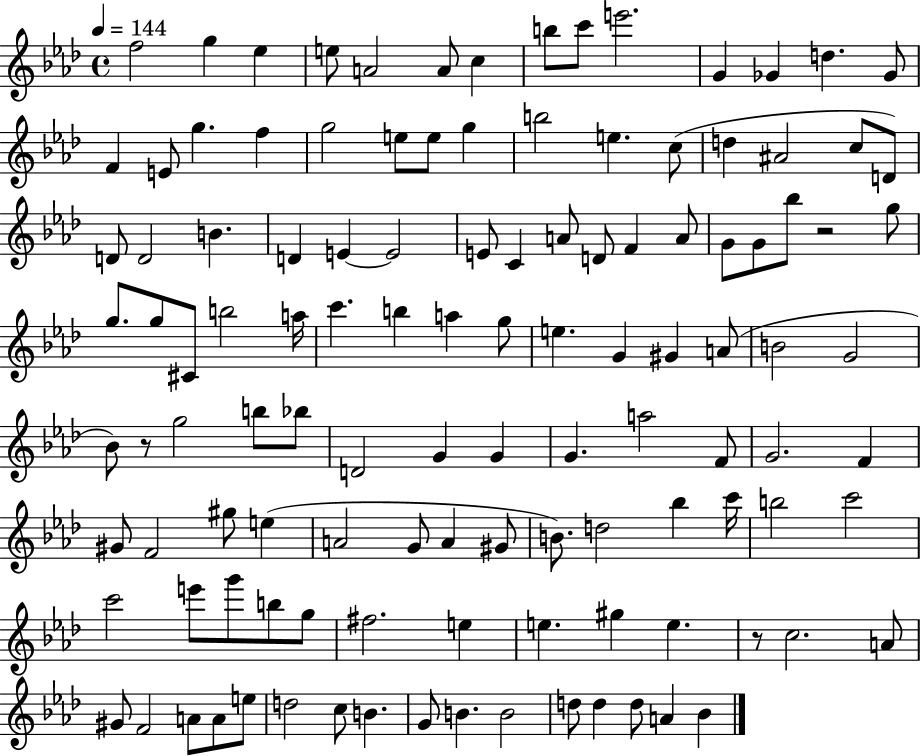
{
  \clef treble
  \time 4/4
  \defaultTimeSignature
  \key aes \major
  \tempo 4 = 144
  f''2 g''4 ees''4 | e''8 a'2 a'8 c''4 | b''8 c'''8 e'''2. | g'4 ges'4 d''4. ges'8 | \break f'4 e'8 g''4. f''4 | g''2 e''8 e''8 g''4 | b''2 e''4. c''8( | d''4 ais'2 c''8 d'8) | \break d'8 d'2 b'4. | d'4 e'4~ e'2 | e'8 c'4 a'8 d'8 f'4 a'8 | g'8 g'8 bes''8 r2 g''8 | \break g''8. g''8 cis'8 b''2 a''16 | c'''4. b''4 a''4 g''8 | e''4. g'4 gis'4 a'8( | b'2 g'2 | \break bes'8) r8 g''2 b''8 bes''8 | d'2 g'4 g'4 | g'4. a''2 f'8 | g'2. f'4 | \break gis'8 f'2 gis''8 e''4( | a'2 g'8 a'4 gis'8 | b'8.) d''2 bes''4 c'''16 | b''2 c'''2 | \break c'''2 e'''8 g'''8 b''8 g''8 | fis''2. e''4 | e''4. gis''4 e''4. | r8 c''2. a'8 | \break gis'8 f'2 a'8 a'8 e''8 | d''2 c''8 b'4. | g'8 b'4. b'2 | d''8 d''4 d''8 a'4 bes'4 | \break \bar "|."
}